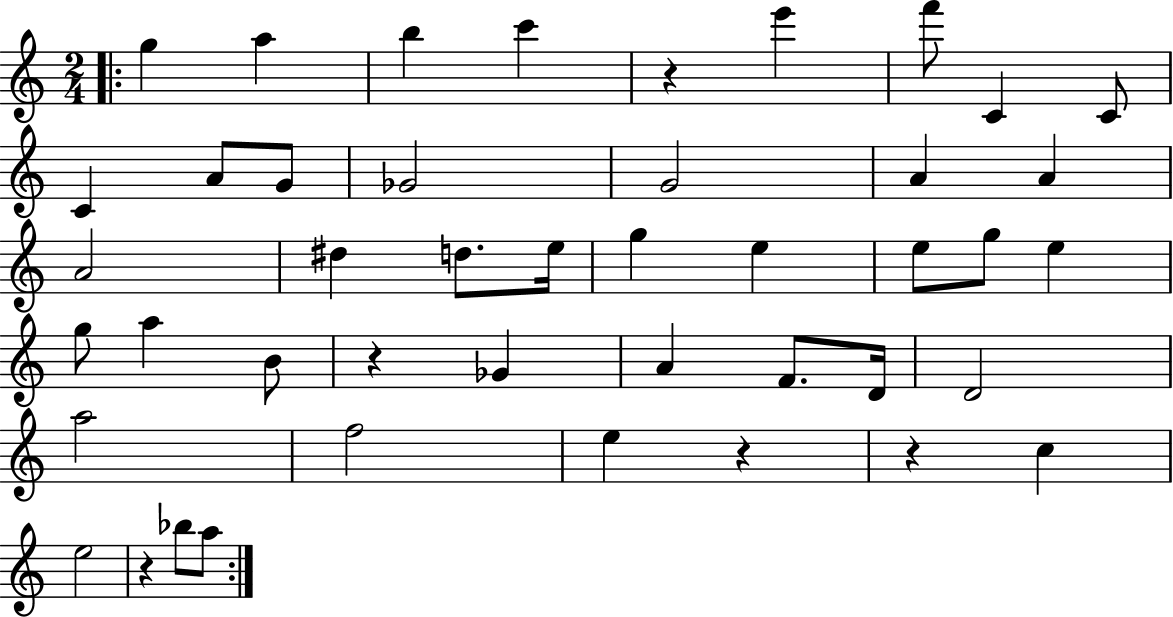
X:1
T:
M:2/4
L:1/8
K:C
|: g2 a2 | b2 c'2 | z2 e'2 | f' C2 C |
C2 A G | _G4 | G4 | A2 A2 |
A4 | ^d2 =d3/2 e/2 | g2 e2 | e g e2 |
g a2 B | z2 _G2 | A2 F3/2 D/2 | D4 |
a4 | f4 | e2 z2 | z2 c2 |
e4 | z2 _b a :|